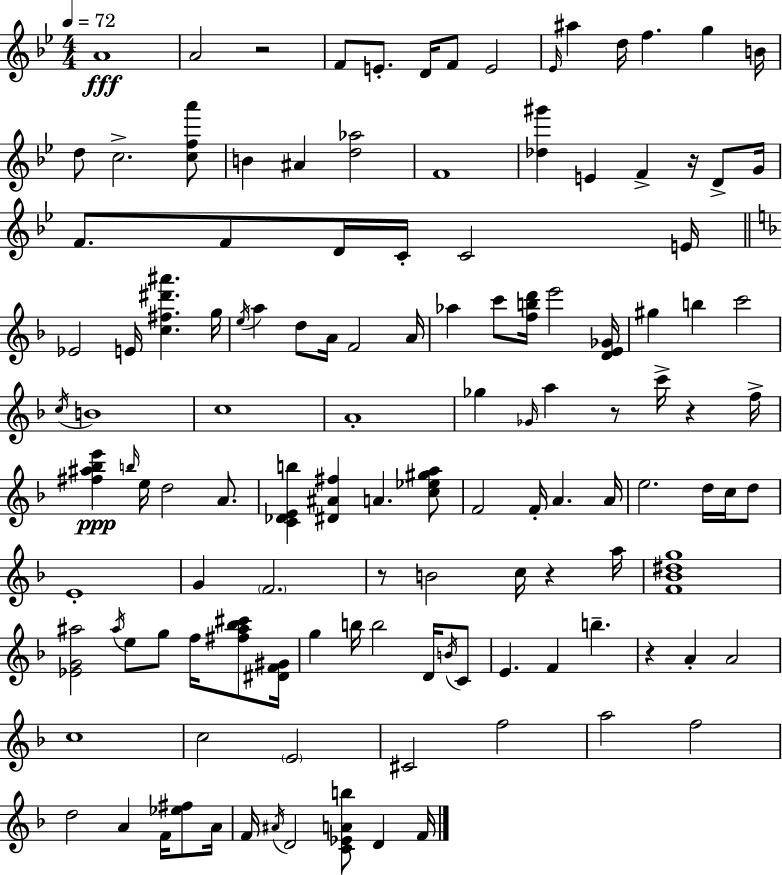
X:1
T:
M:4/4
L:1/8
Q:1/4=72
K:Bb
!fff!A8 | A4 z4 | F .=E3/2 D/2 F =E4 | {E/2} ^a2 d/2 f3 g2 =B/2 |
d !accent!c6 [cfa'] | =B2 ^A2 [d_a]4 | F8 | [_d^g']2 =E2 !accent!F2 z/2 !accent!=D =G/2 |
F3/2 F D/2 .C/2 C4 =E/2 ||
K:F
_E4 =E/2 [c^f^d'^a']3 g/2 | {/e/2} a2 d A/2 F4 A/2 | _a2 c' [f=bd']/2 e'4 [DE_G]/2 | ^g2 =b2 c'4 |
{/c/2} =B8 | c8 | .A8 | _g2 {_G/2} a2 z !accent!c'/2 z2 !accent!f/2 |
!ppp![^f^abe']2 {=b/2} e/2 d4 =A3/2 | [C_DE=b]2 [^D^A^f]2 =A3 [c_e^g=a] | F4 .F/2 A3 A/2 | e6 d/2 c/2 d |
.E8 | G2 F6 | z =B4 c/2 z2 a/2 | [FB^dg]8 |
[_EG^a]4 {/^a/2} =e g f/2 [^f^ab^c'] [^D=F^G]/2 | g2 =b/2 =b4 D/2 {/=B/2} C | E3 F2 !tenuto!=b3 | z2 .A2 A4 |
c8 | c4 E4 | ^C4 f4 | a4 f4 |
d4 A2 F/2 [_e^f] A/2 | F/2 {/^A/2} D4 [C_E=A=b] D2 F/2 |]